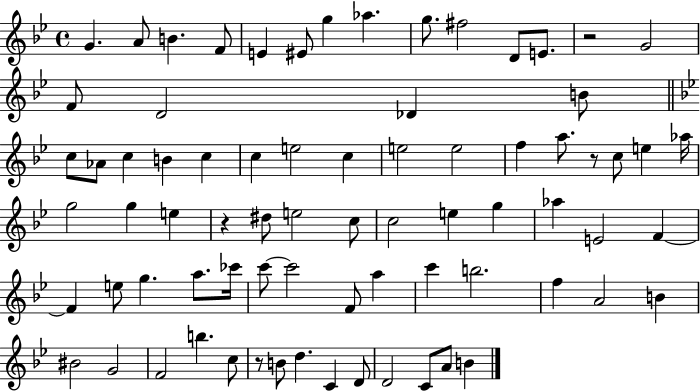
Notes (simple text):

G4/q. A4/e B4/q. F4/e E4/q E#4/e G5/q Ab5/q. G5/e. F#5/h D4/e E4/e. R/h G4/h F4/e D4/h Db4/q B4/e C5/e Ab4/e C5/q B4/q C5/q C5/q E5/h C5/q E5/h E5/h F5/q A5/e. R/e C5/e E5/q Ab5/s G5/h G5/q E5/q R/q D#5/e E5/h C5/e C5/h E5/q G5/q Ab5/q E4/h F4/q F4/q E5/e G5/q. A5/e. Cb6/s C6/e C6/h F4/e A5/q C6/q B5/h. F5/q A4/h B4/q B#4/h G4/h F4/h B5/q. C5/e R/e B4/e D5/q. C4/q D4/e D4/h C4/e A4/e B4/q